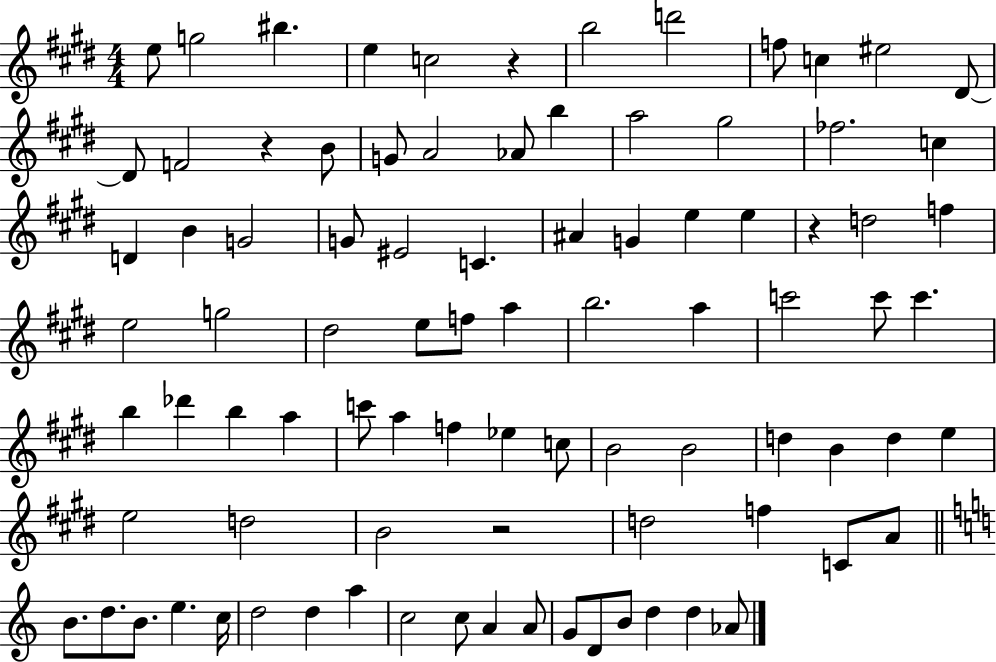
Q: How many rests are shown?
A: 4